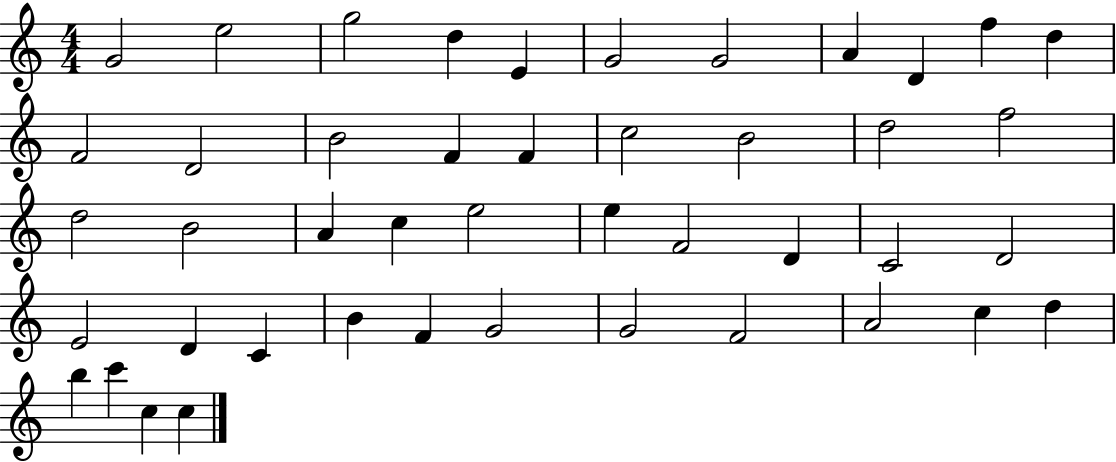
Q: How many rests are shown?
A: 0